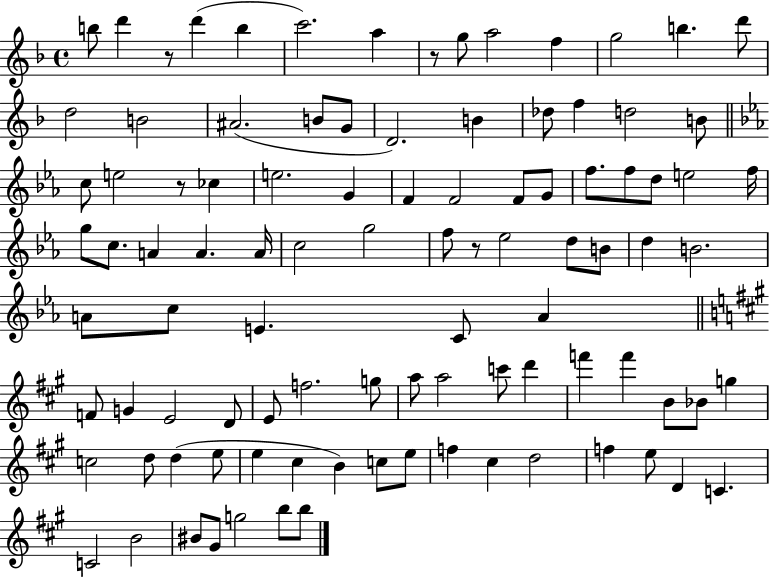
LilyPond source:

{
  \clef treble
  \time 4/4
  \defaultTimeSignature
  \key f \major
  b''8 d'''4 r8 d'''4( b''4 | c'''2.) a''4 | r8 g''8 a''2 f''4 | g''2 b''4. d'''8 | \break d''2 b'2 | ais'2.( b'8 g'8 | d'2.) b'4 | des''8 f''4 d''2 b'8 | \break \bar "||" \break \key ees \major c''8 e''2 r8 ces''4 | e''2. g'4 | f'4 f'2 f'8 g'8 | f''8. f''8 d''8 e''2 f''16 | \break g''8 c''8. a'4 a'4. a'16 | c''2 g''2 | f''8 r8 ees''2 d''8 b'8 | d''4 b'2. | \break a'8 c''8 e'4. c'8 a'4 | \bar "||" \break \key a \major f'8 g'4 e'2 d'8 | e'8 f''2. g''8 | a''8 a''2 c'''8 d'''4 | f'''4 f'''4 b'8 bes'8 g''4 | \break c''2 d''8 d''4( e''8 | e''4 cis''4 b'4) c''8 e''8 | f''4 cis''4 d''2 | f''4 e''8 d'4 c'4. | \break c'2 b'2 | bis'8 gis'8 g''2 b''8 b''8 | \bar "|."
}